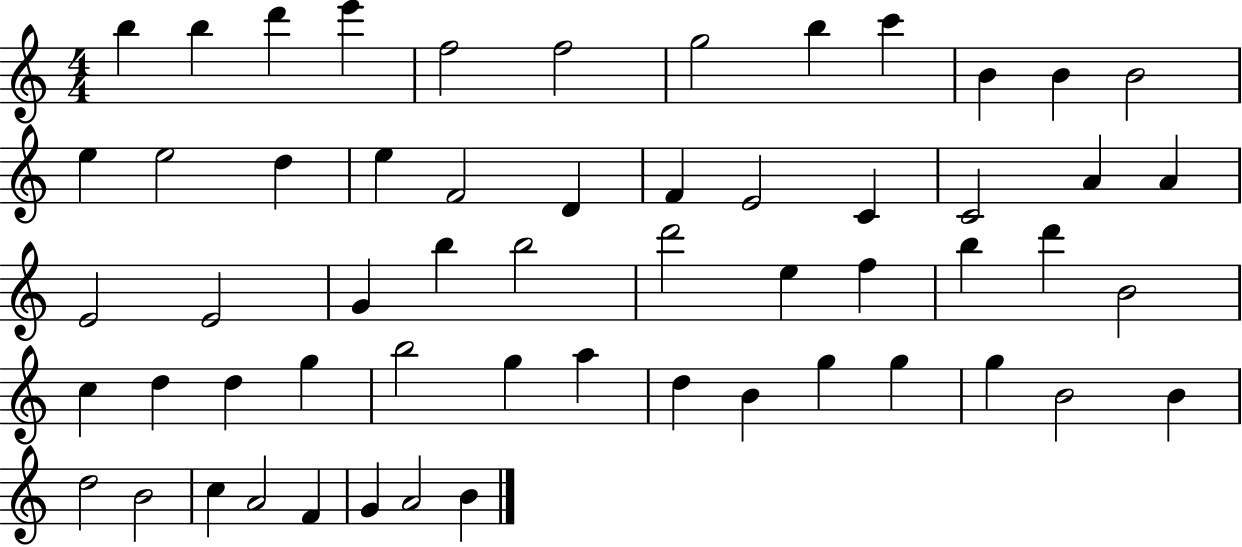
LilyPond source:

{
  \clef treble
  \numericTimeSignature
  \time 4/4
  \key c \major
  b''4 b''4 d'''4 e'''4 | f''2 f''2 | g''2 b''4 c'''4 | b'4 b'4 b'2 | \break e''4 e''2 d''4 | e''4 f'2 d'4 | f'4 e'2 c'4 | c'2 a'4 a'4 | \break e'2 e'2 | g'4 b''4 b''2 | d'''2 e''4 f''4 | b''4 d'''4 b'2 | \break c''4 d''4 d''4 g''4 | b''2 g''4 a''4 | d''4 b'4 g''4 g''4 | g''4 b'2 b'4 | \break d''2 b'2 | c''4 a'2 f'4 | g'4 a'2 b'4 | \bar "|."
}